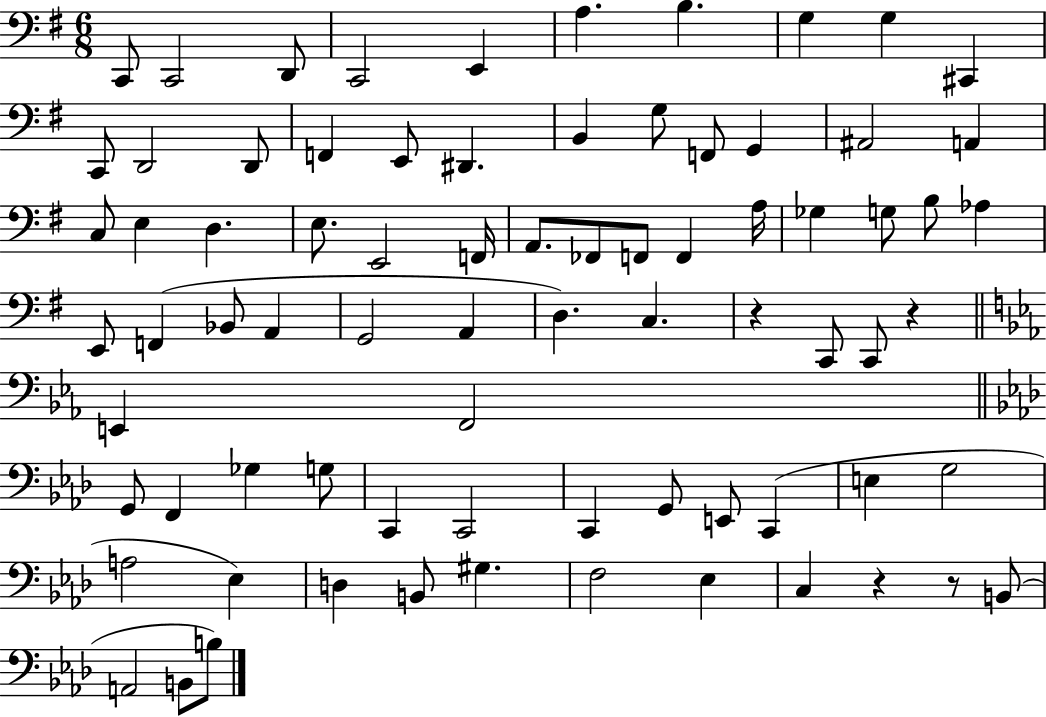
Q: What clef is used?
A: bass